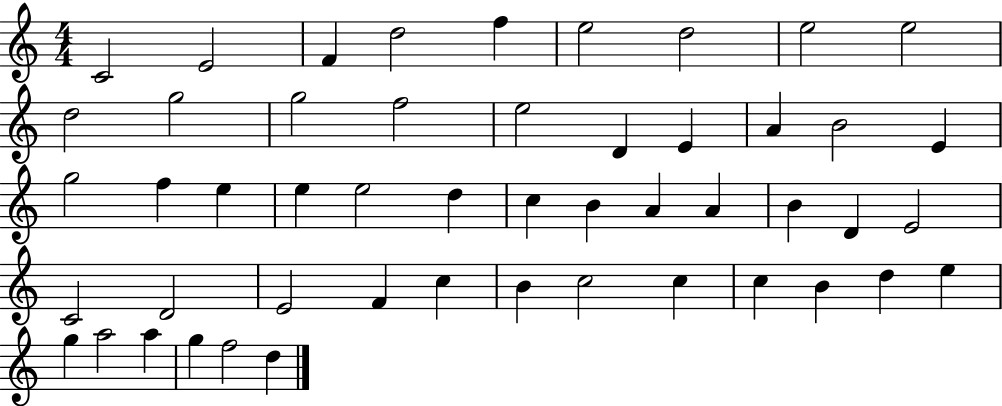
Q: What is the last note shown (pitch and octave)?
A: D5